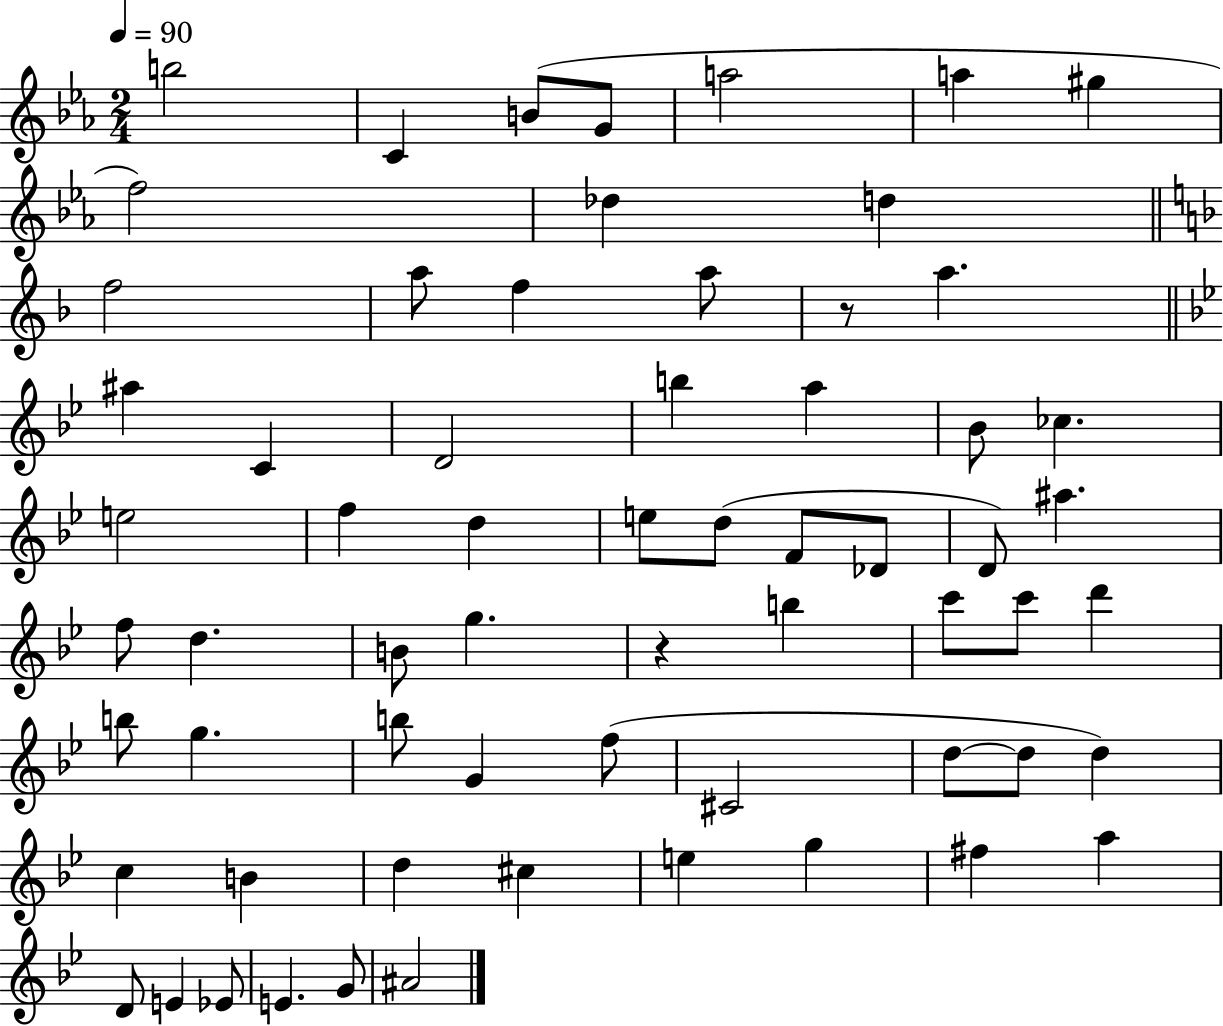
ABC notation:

X:1
T:
M:2/4
L:1/8
Q:1/4=90
K:Eb
=b4 | C2 (=B G | =a4 | =a2 ^g2 |
f4) | _d2 =d2 ||
K:F
f4 | a f2 a | z a3 ||
K:Gm
^a2 C2 | D4 | =b2 a2 | B _c3 |
=e4 | f2 d2 | =e (d F _D | D) ^a3 |
f d3 | =B g3 | z2 =b2 | c' c' d'2 |
=b g3 | =b G2 (f | ^C4 | d- d d2) |
c2 =B2 | d2 ^c2 | =e2 g2 | ^f2 a2 |
D =E2 _E | =E3 G | ^A4 |]